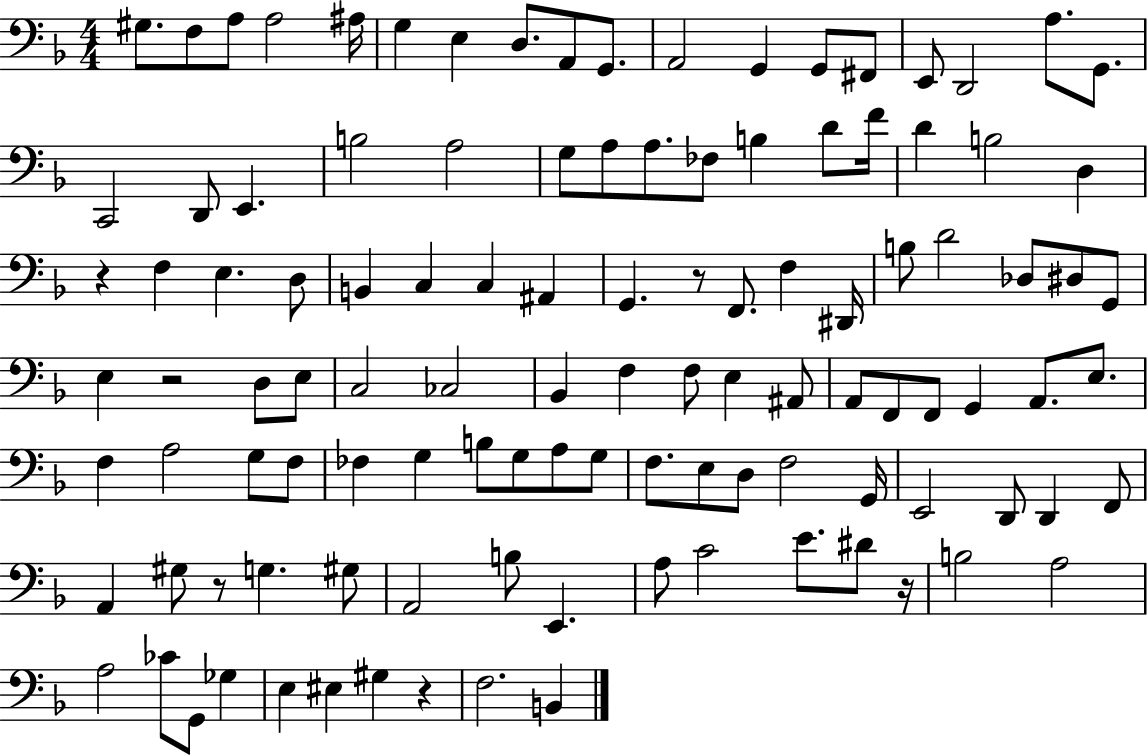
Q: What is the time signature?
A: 4/4